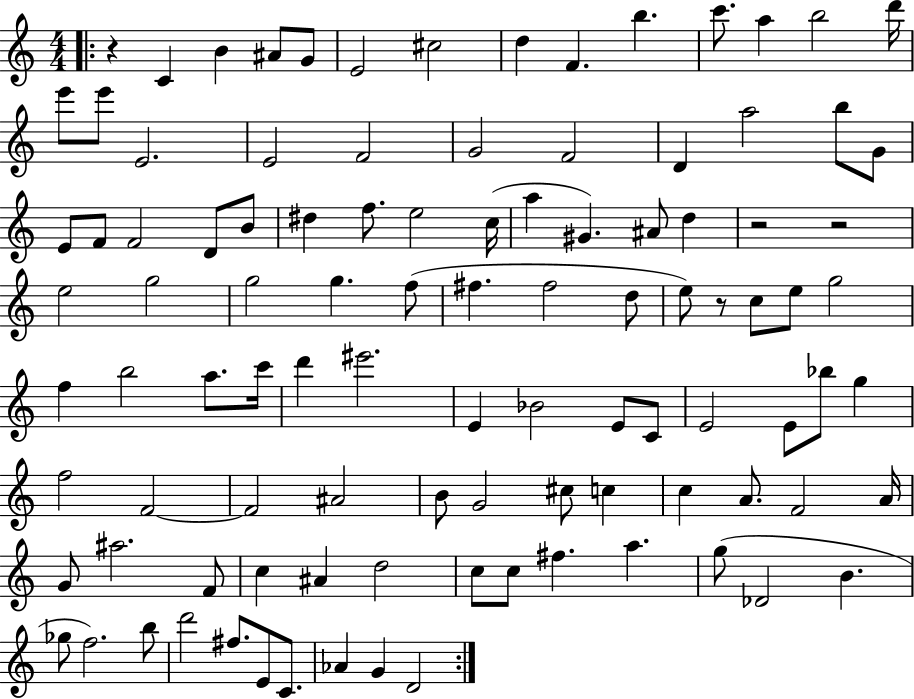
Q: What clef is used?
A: treble